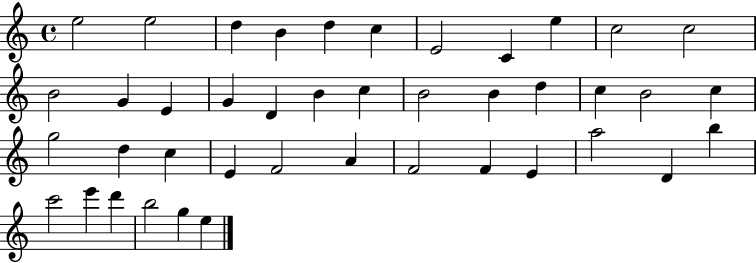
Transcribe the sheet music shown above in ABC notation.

X:1
T:
M:C
L:1/8
K:C
e4 e4 | d2 B2 d2 c2 | E4 C2 e2 | c4 c4 |
B4 G2 E2 | G2 D2 B2 c2 | B4 B2 d2 | c2 B4 c2 |
g4 d2 c2 | E2 F4 A2 | F4 F2 E2 | a4 D2 b2 |
c'4 e'2 d'2 | b4 g2 e2 |]